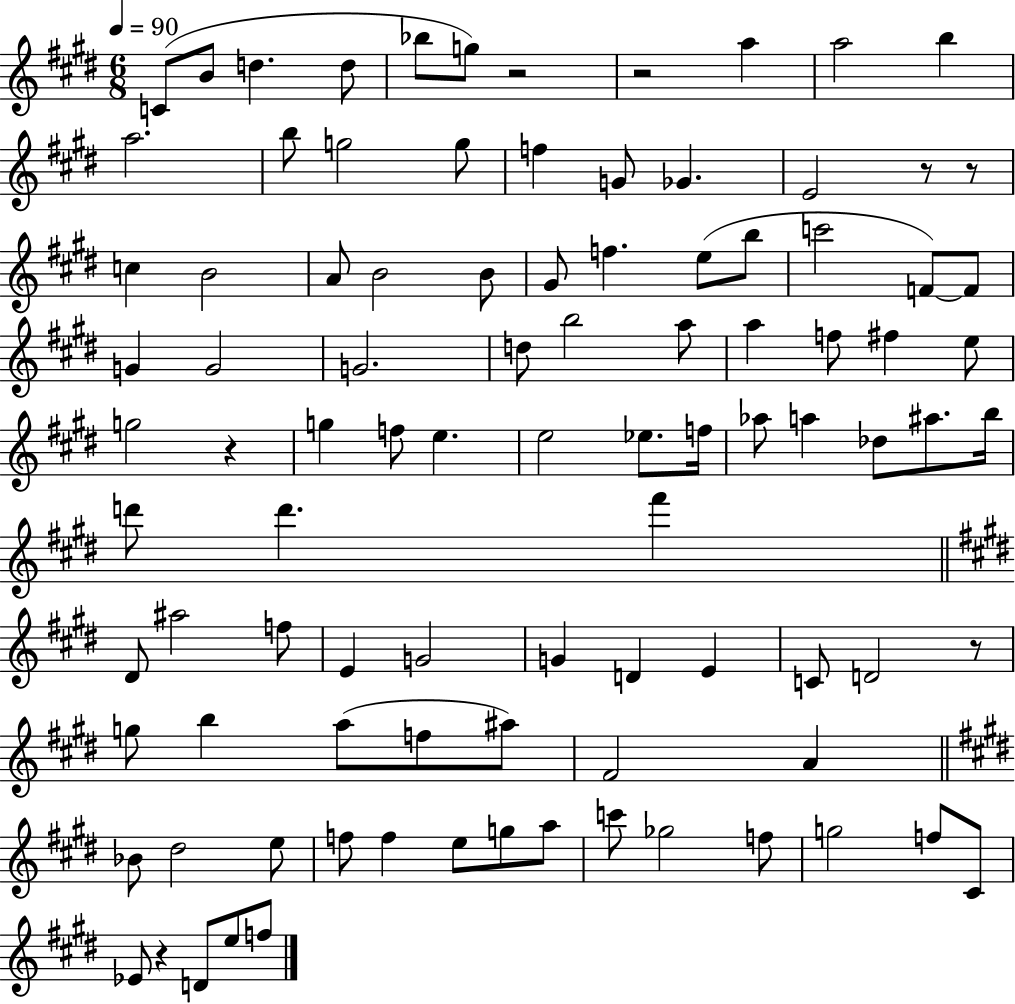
C4/e B4/e D5/q. D5/e Bb5/e G5/e R/h R/h A5/q A5/h B5/q A5/h. B5/e G5/h G5/e F5/q G4/e Gb4/q. E4/h R/e R/e C5/q B4/h A4/e B4/h B4/e G#4/e F5/q. E5/e B5/e C6/h F4/e F4/e G4/q G4/h G4/h. D5/e B5/h A5/e A5/q F5/e F#5/q E5/e G5/h R/q G5/q F5/e E5/q. E5/h Eb5/e. F5/s Ab5/e A5/q Db5/e A#5/e. B5/s D6/e D6/q. F#6/q D#4/e A#5/h F5/e E4/q G4/h G4/q D4/q E4/q C4/e D4/h R/e G5/e B5/q A5/e F5/e A#5/e F#4/h A4/q Bb4/e D#5/h E5/e F5/e F5/q E5/e G5/e A5/e C6/e Gb5/h F5/e G5/h F5/e C#4/e Eb4/e R/q D4/e E5/e F5/e